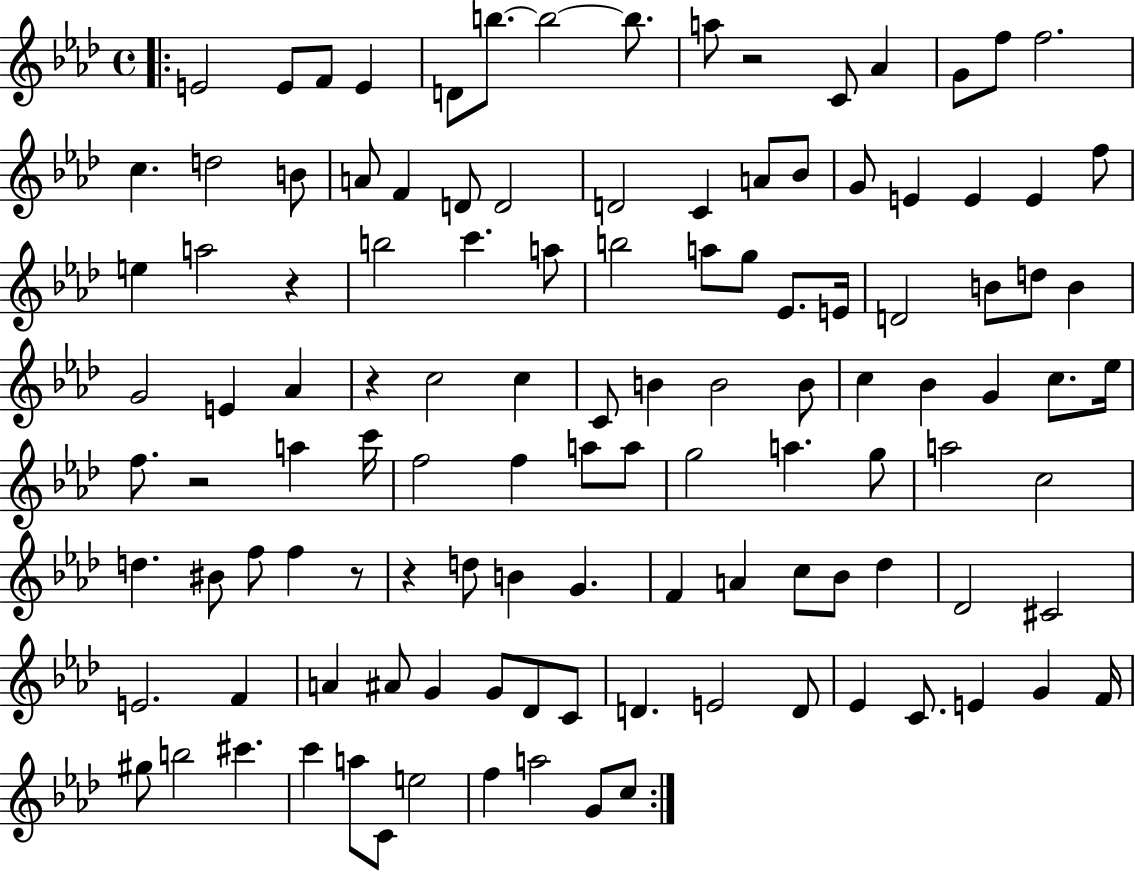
X:1
T:
M:C
L:1/8
K:Ab
|: =E4 =E F =E2 | =D =b3/2- =b4- =b3/2 | =a z4 C _A2 | G f f6 |
c3 =d4 =B | =A F2 =D =D4 | =D4 C2 =A B | G =E2 =E2 =E2 f |
=e2 =a4 z2 | =b4 c'3 =a | =b4 =a g E3/2 =E/2 | =D4 =B =d =B2 |
G4 =E2 A2 | z2 c4 c2 | C =B2 =B4 =B | c2 B2 G2 c3/2 e/2 |
f3/2 z4 =a2 c'/2 | f4 f2 =a =a | g4 =a3 g | =a4 c4 |
=d3 ^B f f2 z | z2 =d =B2 G3 | F2 =A2 c B d2 | D4 ^C4 |
=E6 F2 | =A2 ^A G2 G D C | =D3 =E4 =D | E2 C3/2 =E2 G2 F/2 |
^g =b4 ^c'3 | c'2 =a C =e4 | f2 =a4 G c :|